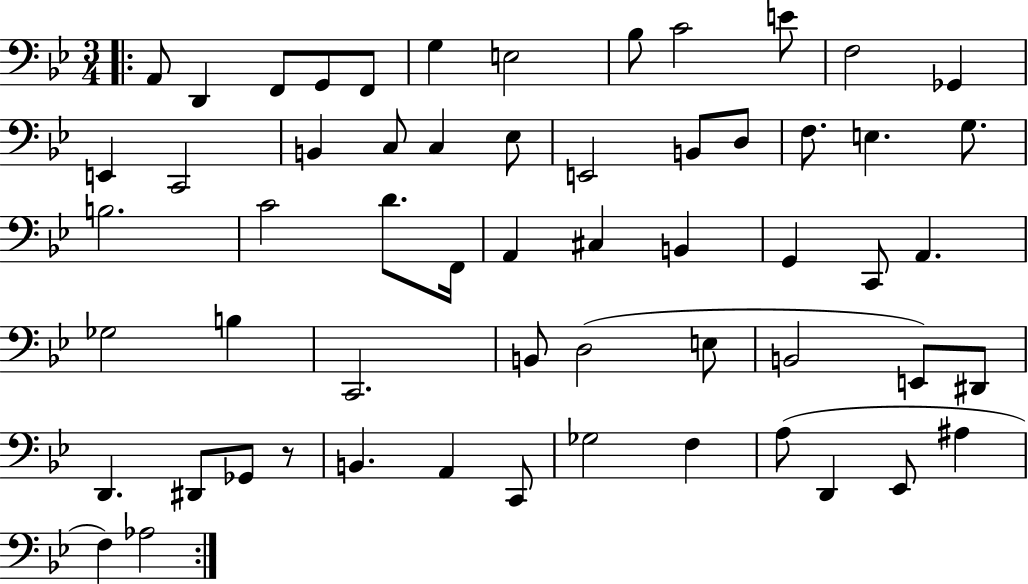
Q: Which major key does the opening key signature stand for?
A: Bb major